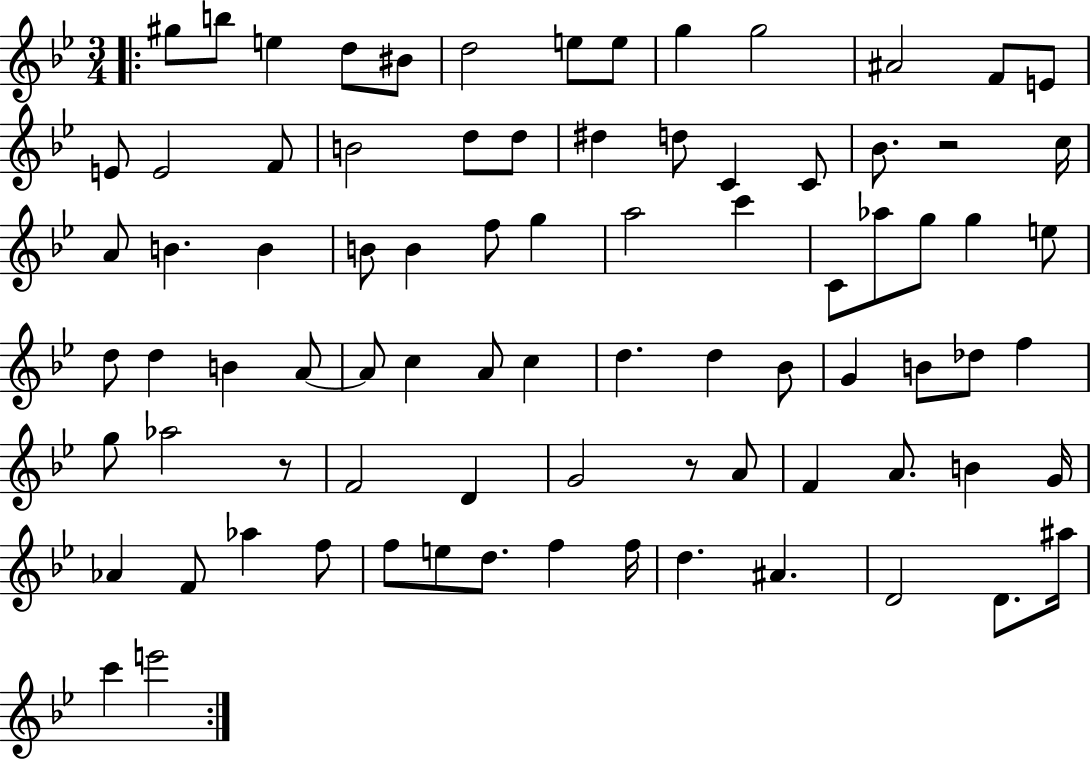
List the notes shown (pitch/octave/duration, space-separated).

G#5/e B5/e E5/q D5/e B#4/e D5/h E5/e E5/e G5/q G5/h A#4/h F4/e E4/e E4/e E4/h F4/e B4/h D5/e D5/e D#5/q D5/e C4/q C4/e Bb4/e. R/h C5/s A4/e B4/q. B4/q B4/e B4/q F5/e G5/q A5/h C6/q C4/e Ab5/e G5/e G5/q E5/e D5/e D5/q B4/q A4/e A4/e C5/q A4/e C5/q D5/q. D5/q Bb4/e G4/q B4/e Db5/e F5/q G5/e Ab5/h R/e F4/h D4/q G4/h R/e A4/e F4/q A4/e. B4/q G4/s Ab4/q F4/e Ab5/q F5/e F5/e E5/e D5/e. F5/q F5/s D5/q. A#4/q. D4/h D4/e. A#5/s C6/q E6/h